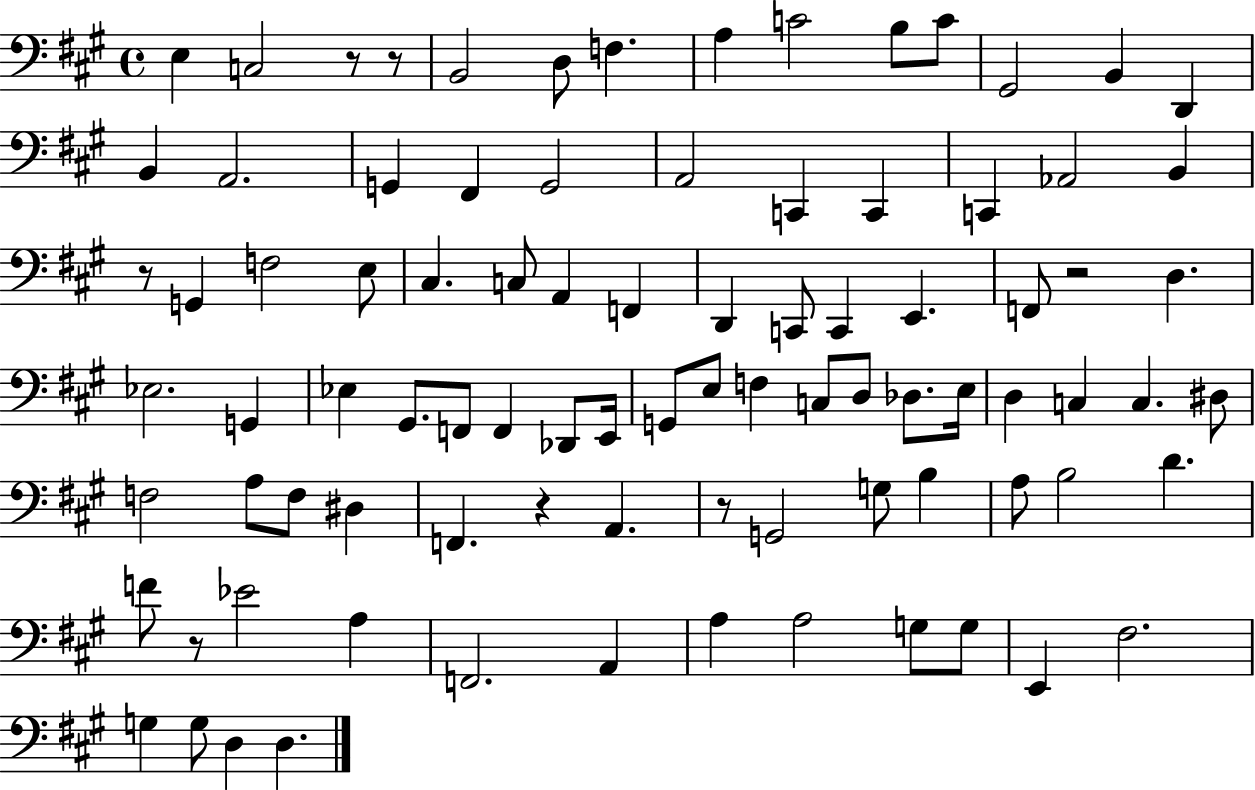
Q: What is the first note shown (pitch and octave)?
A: E3